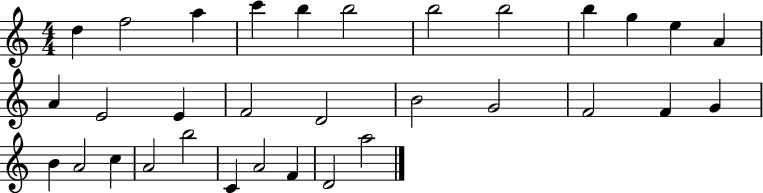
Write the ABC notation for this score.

X:1
T:
M:4/4
L:1/8
K:C
d2 f4 a2 | c'2 b2 b4 | b4 b4 | b2 g2 e2 A2 |
A2 E4 E2 | F4 D4 | B4 G4 | F4 F2 G2 |
B2 A4 c2 | A4 b4 | C2 A4 F2 | D4 a4 |]